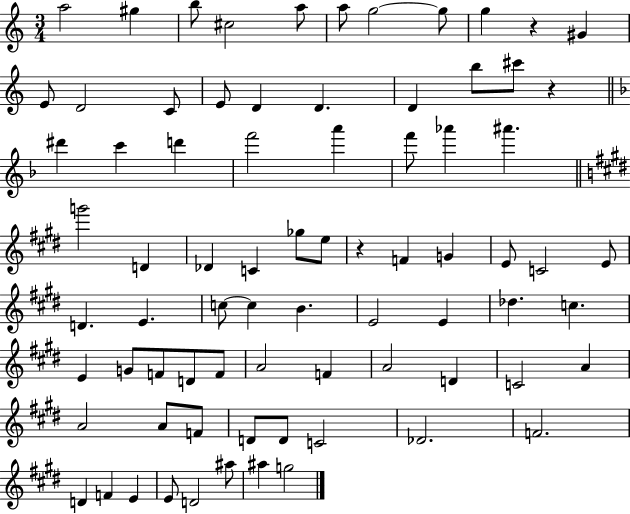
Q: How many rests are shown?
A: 3